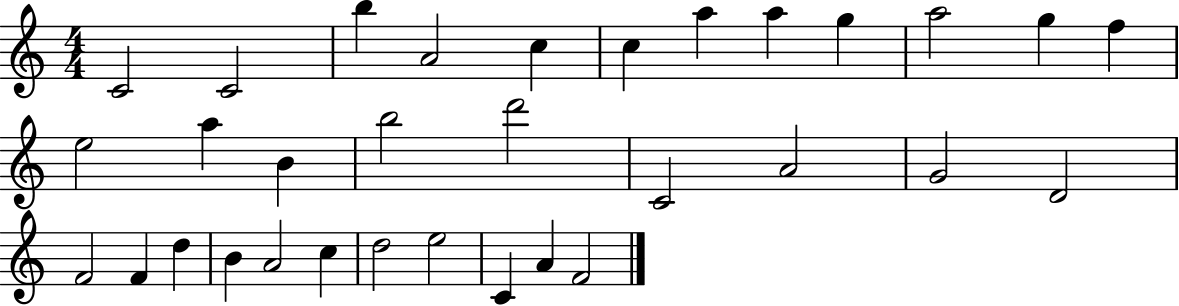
C4/h C4/h B5/q A4/h C5/q C5/q A5/q A5/q G5/q A5/h G5/q F5/q E5/h A5/q B4/q B5/h D6/h C4/h A4/h G4/h D4/h F4/h F4/q D5/q B4/q A4/h C5/q D5/h E5/h C4/q A4/q F4/h